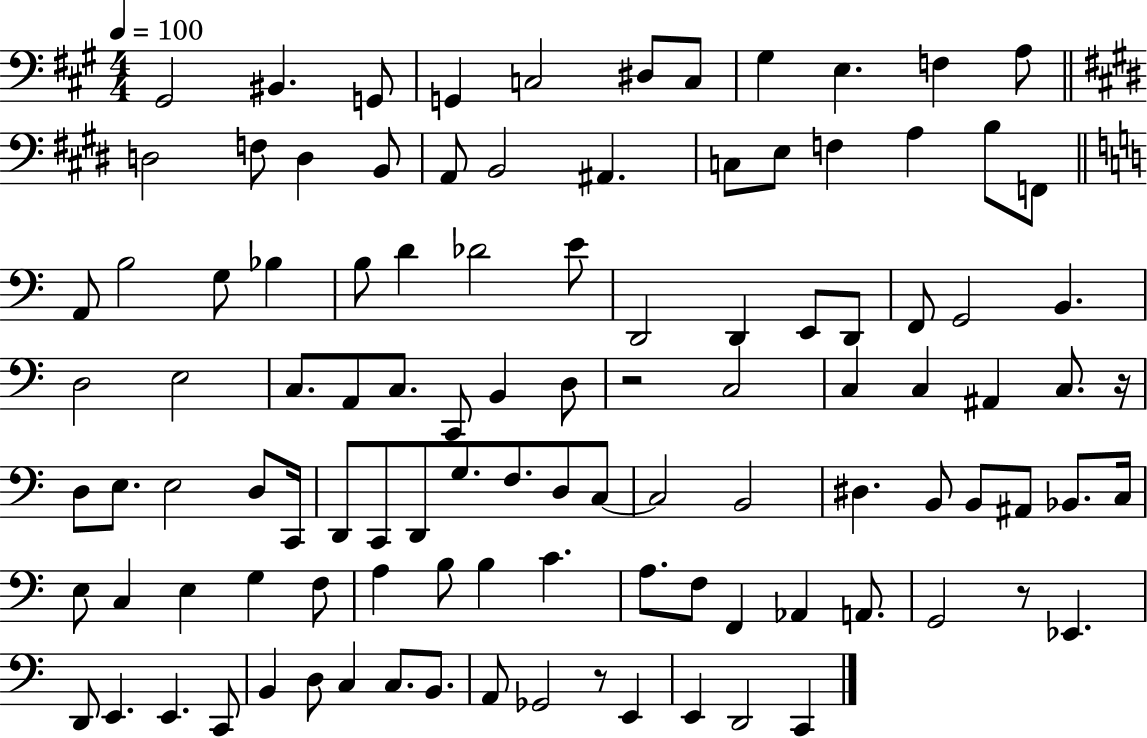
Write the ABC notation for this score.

X:1
T:
M:4/4
L:1/8
Q:1/4=100
K:A clef=bass
G,,4 ^B,,3 =G,, | =G,,2 =C,4 ^D, =C, | G,2 E,3 =F,2 A, ||
K:E clef=bass
=D,4 =F, =D,2 B,, | A,, B,,4 ^A,,3 | =C, E, =F,2 A,2 B, =F,, ||
K:Am clef=bass
A,, B,4 G, _B,2 | B, D2 _D4 E | D,,4 D,,2 E,, D,, | F,, G,,4 B,,3 |
D,4 E,4 | C,3/2 A,, C,3/2 C,, B,,2 D, | z4 C,4 | C,2 C,2 ^A,,2 C,3/2 z/2 |
D, E,3/2 E,4 D, C,,/2 | D,, C,, D,, G,3/2 F,3/2 D, C,- | C,4 B,,4 | ^D,3 B,, B,, ^A,, _B,,3/2 C,/2 |
E, C,2 E,2 G,2 F, | A,2 B, B,2 C3 | A,3/2 F, F,,2 _A,,2 =A,,3/2 | G,,4 z _E,,3 |
D,, E,,3 E,,3 C,, | B,,2 D, C,2 C,3/2 B,,3/2 | A,, _G,,4 z E,,2 | E,,2 D,,4 C,,2 |]